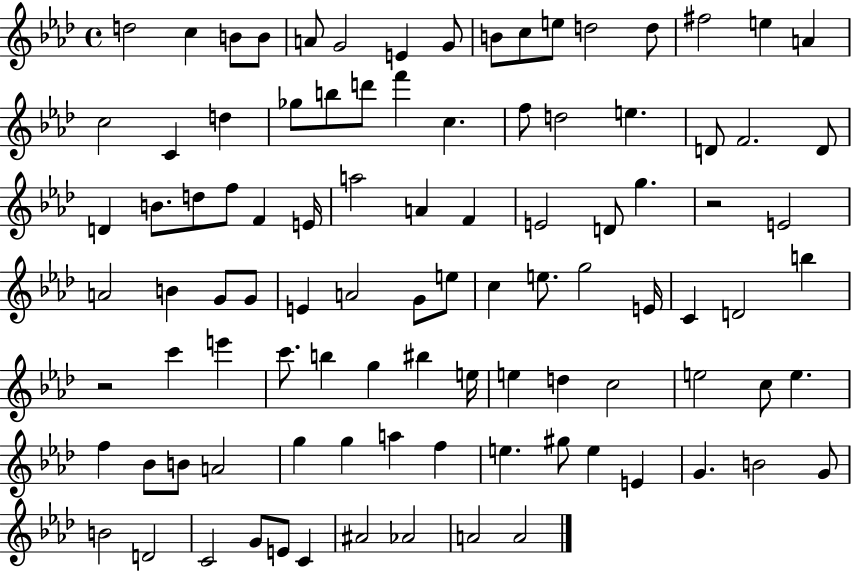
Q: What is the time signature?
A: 4/4